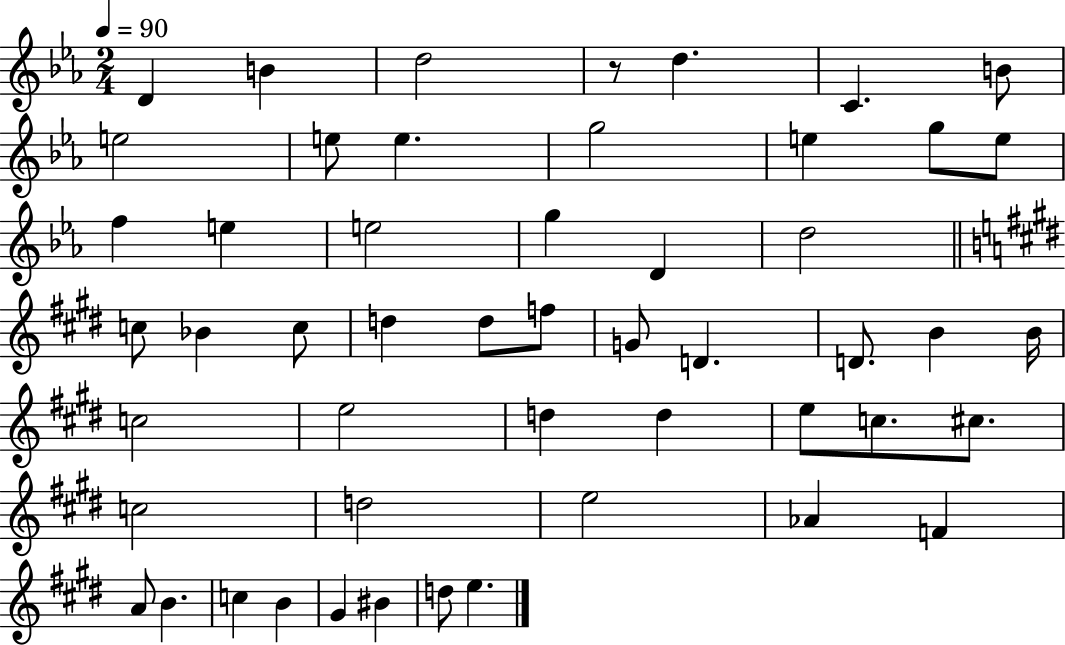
{
  \clef treble
  \numericTimeSignature
  \time 2/4
  \key ees \major
  \tempo 4 = 90
  d'4 b'4 | d''2 | r8 d''4. | c'4. b'8 | \break e''2 | e''8 e''4. | g''2 | e''4 g''8 e''8 | \break f''4 e''4 | e''2 | g''4 d'4 | d''2 | \break \bar "||" \break \key e \major c''8 bes'4 c''8 | d''4 d''8 f''8 | g'8 d'4. | d'8. b'4 b'16 | \break c''2 | e''2 | d''4 d''4 | e''8 c''8. cis''8. | \break c''2 | d''2 | e''2 | aes'4 f'4 | \break a'8 b'4. | c''4 b'4 | gis'4 bis'4 | d''8 e''4. | \break \bar "|."
}